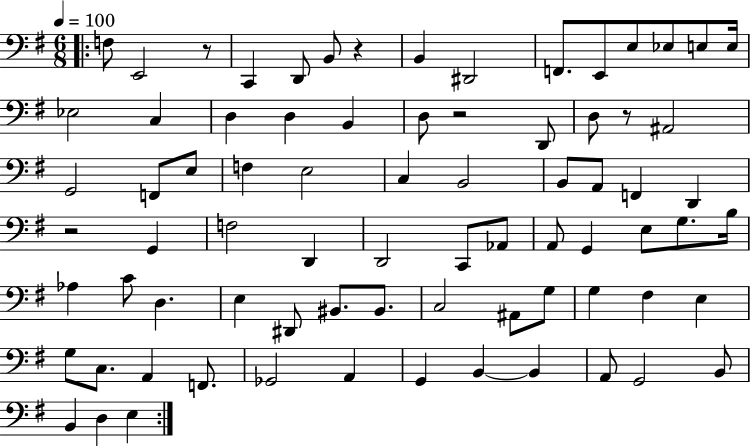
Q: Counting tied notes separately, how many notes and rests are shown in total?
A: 77